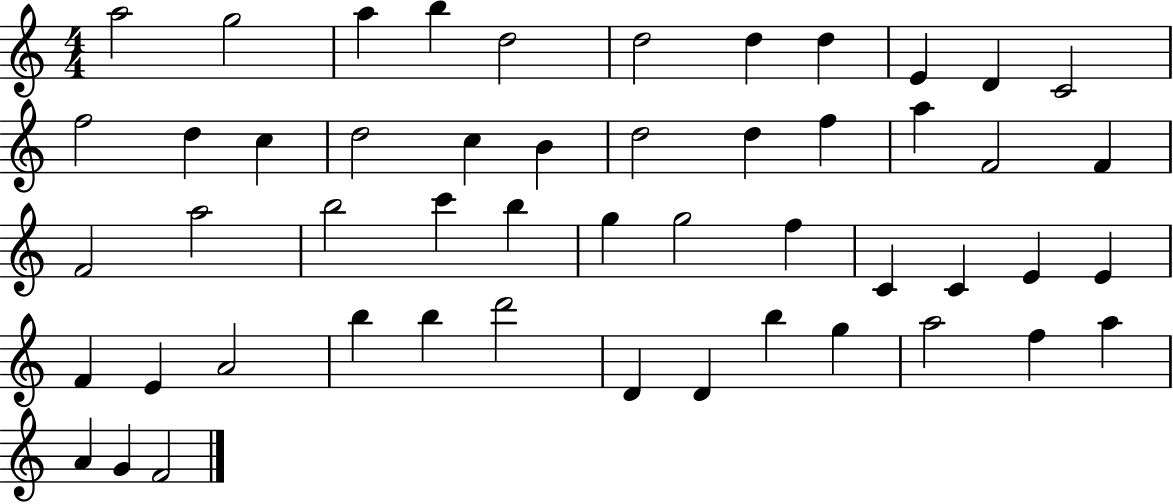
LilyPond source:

{
  \clef treble
  \numericTimeSignature
  \time 4/4
  \key c \major
  a''2 g''2 | a''4 b''4 d''2 | d''2 d''4 d''4 | e'4 d'4 c'2 | \break f''2 d''4 c''4 | d''2 c''4 b'4 | d''2 d''4 f''4 | a''4 f'2 f'4 | \break f'2 a''2 | b''2 c'''4 b''4 | g''4 g''2 f''4 | c'4 c'4 e'4 e'4 | \break f'4 e'4 a'2 | b''4 b''4 d'''2 | d'4 d'4 b''4 g''4 | a''2 f''4 a''4 | \break a'4 g'4 f'2 | \bar "|."
}